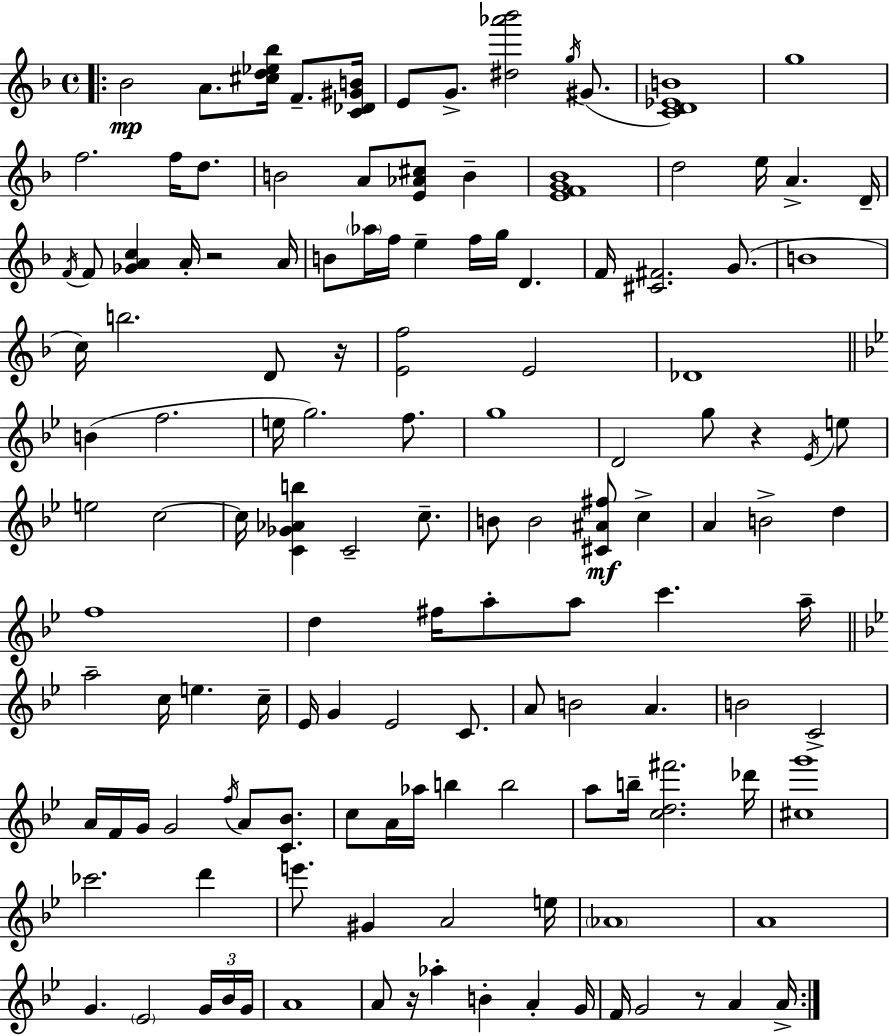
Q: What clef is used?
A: treble